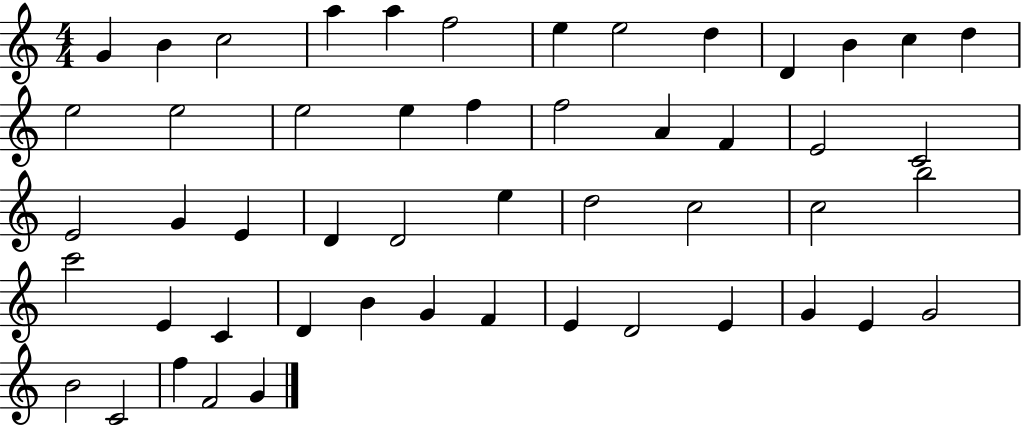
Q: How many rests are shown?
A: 0